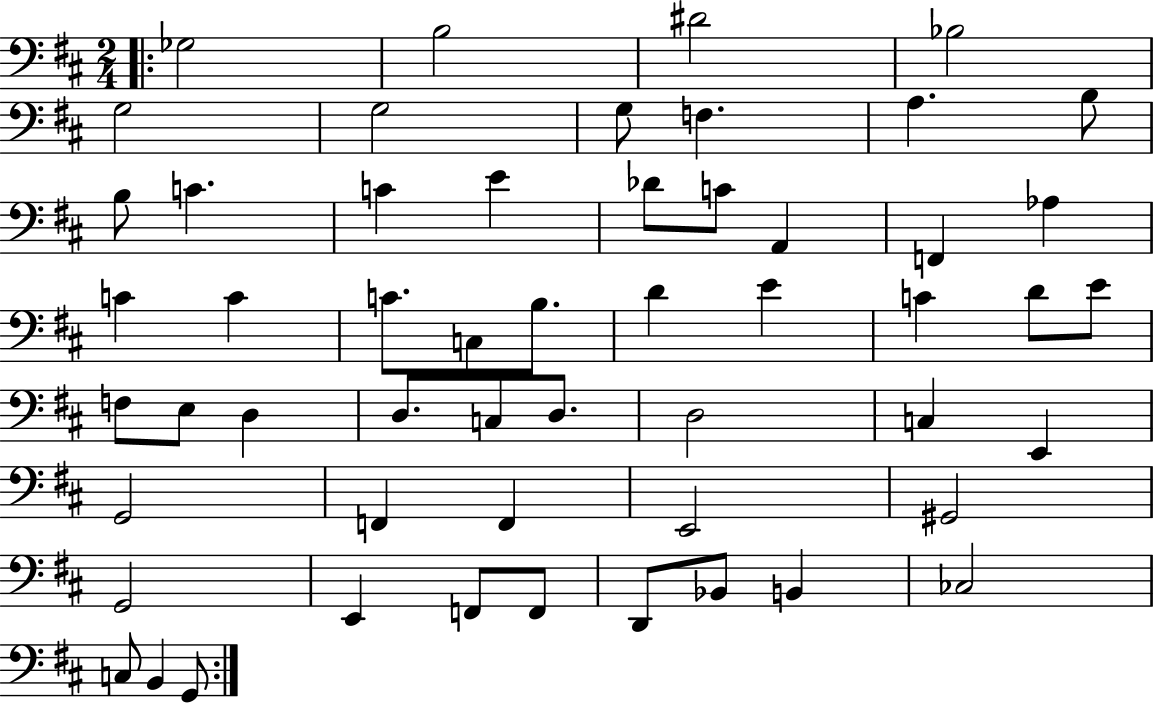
{
  \clef bass
  \numericTimeSignature
  \time 2/4
  \key d \major
  \repeat volta 2 { \bar ".|:" ges2 | b2 | dis'2 | bes2 | \break g2 | g2 | g8 f4. | a4. b8 | \break b8 c'4. | c'4 e'4 | des'8 c'8 a,4 | f,4 aes4 | \break c'4 c'4 | c'8. c8 b8. | d'4 e'4 | c'4 d'8 e'8 | \break f8 e8 d4 | d8. c8 d8. | d2 | c4 e,4 | \break g,2 | f,4 f,4 | e,2 | gis,2 | \break g,2 | e,4 f,8 f,8 | d,8 bes,8 b,4 | ces2 | \break c8 b,4 g,8 | }
}